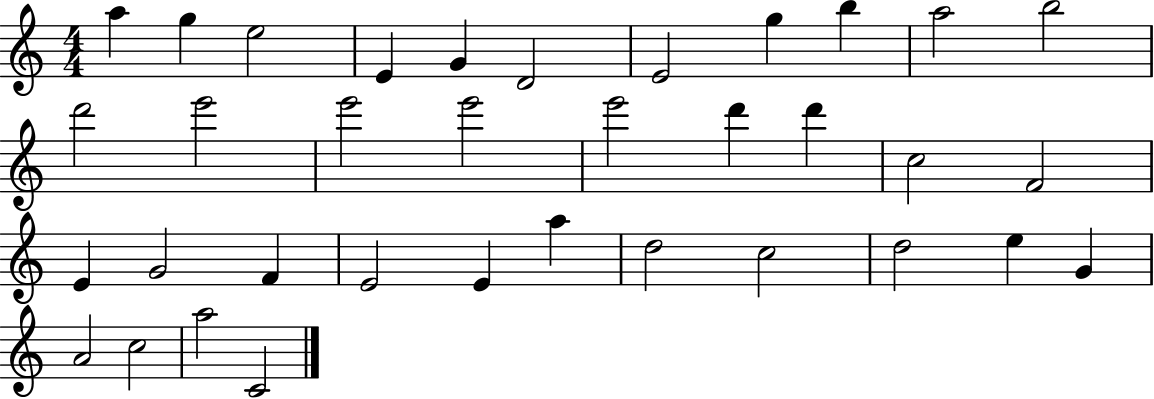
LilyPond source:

{
  \clef treble
  \numericTimeSignature
  \time 4/4
  \key c \major
  a''4 g''4 e''2 | e'4 g'4 d'2 | e'2 g''4 b''4 | a''2 b''2 | \break d'''2 e'''2 | e'''2 e'''2 | e'''2 d'''4 d'''4 | c''2 f'2 | \break e'4 g'2 f'4 | e'2 e'4 a''4 | d''2 c''2 | d''2 e''4 g'4 | \break a'2 c''2 | a''2 c'2 | \bar "|."
}